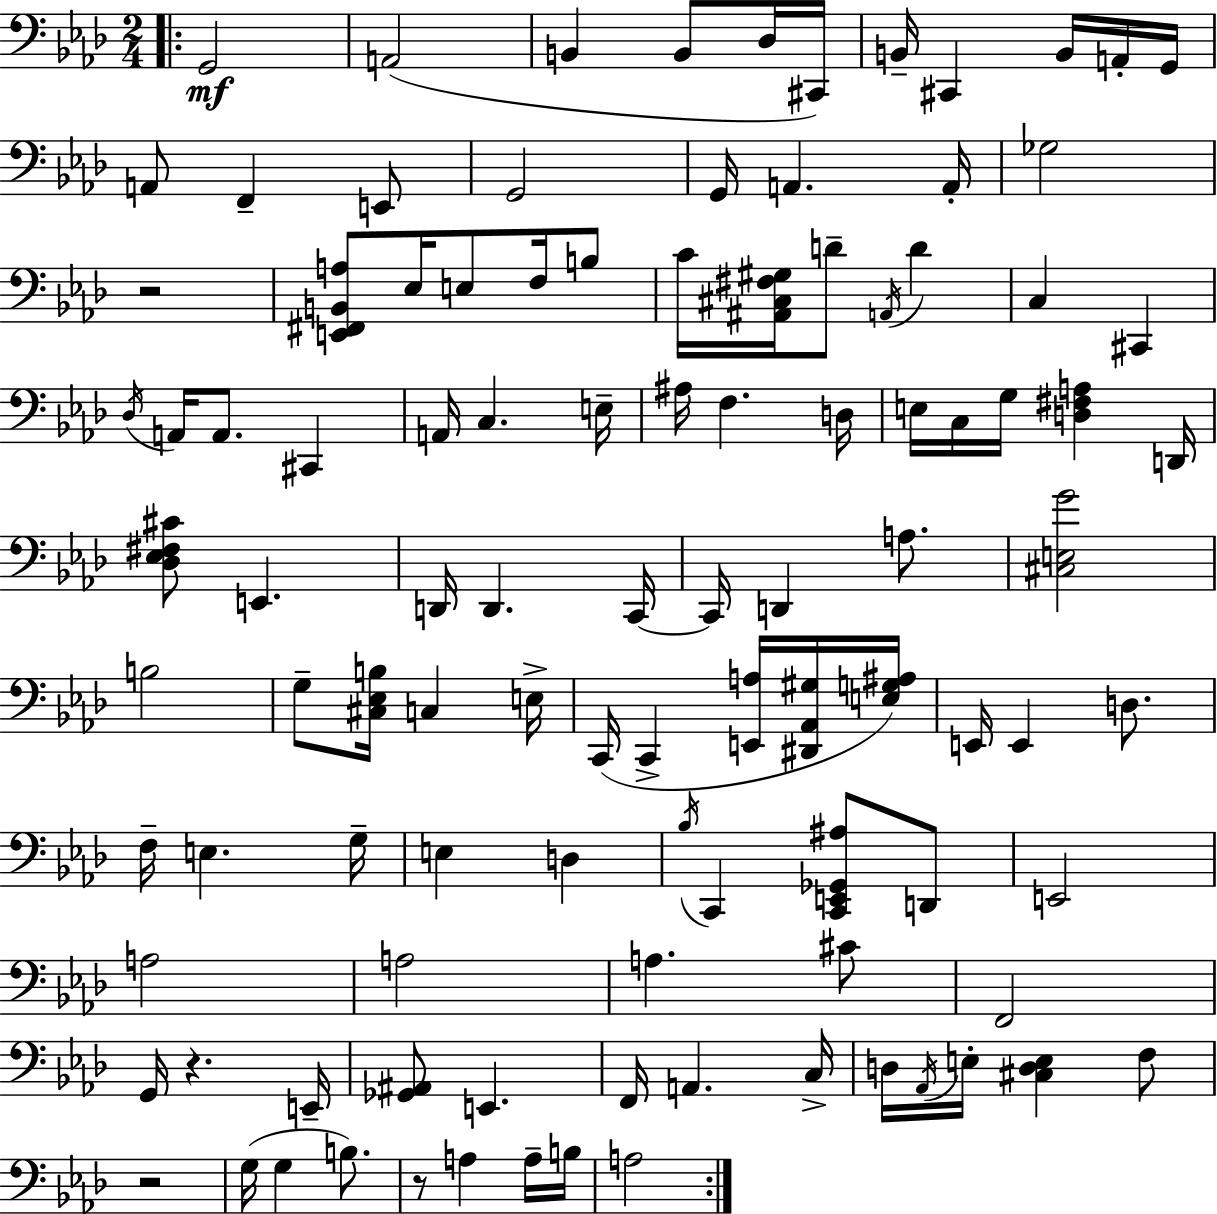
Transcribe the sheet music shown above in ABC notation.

X:1
T:
M:2/4
L:1/8
K:Fm clef=bass
|: !mf!G,,4 | (=A,,4 | =B,,2 =B,, D,/2 ^C,,/2) | !tenuto!=B,,/2 ^C,,2 =B,,/2 .=A,,/2 G,,/2 |
=A,, !tenuto!F,,2 =E,, | G,,4 | G,,/2 =A,,3 .=A,,/2 | _G,4 |
z4 | [=E,,^F,,=B,,=A,] _E,/2 =E, =F,/2 =B, | C/2 [^A,,^C,^F,^G,]/2 !tenuto!=D {/=A,,/2} =D2 | C,2 ^C,,2 |
{/D,/2} =A,,/2 =A,,3/2 ^C,,2 | =A,,/2 C,3 !tenuto!=E,/2 | ^A,/2 F,3 =D,/2 | =E,/2 C,/2 G,/2 [=D,^F,=A,]2 =D,,/2 |
[D,E,^F,^C] =E,,3 | =D,,/2 =D,,3 C,,/2- | C,,/2 =D,,2 =A,3/2 | [^C,=E,G]4 |
=B,4 | !tenuto!G, [^C,E,=B,]/2 =C,2 !accent!=E,/2 | (C,,/2 !accent!C,,2 [=E,,=A,]/2 [^D,,_A,,^G,]/2 [=E,=G,^A,]/2) | =E,,/2 =E,,2 =D,3/2 |
!tenuto!F,/2 =E,3 !tenuto!G,/2 | =E,2 =D,2 | {/B,/2} C,,2 [C,,=E,,_G,,^A,] =D,, | =E,,4 |
=A,4 | =A,4 | =A,3 ^C | F,,4 |
G,,/2 z3 !tenuto!=E,,/2 | [_G,,^A,,] =E,,3 | F,,/2 =A,,3 !accent!C,/2 | =D,/2 {/A,,/2} .=E,/2 [^C,=D,=E,]2 F, |
z4 | (G,/2 G,2 =B,3/2) | z =A,2 !tenuto!=A,/2 =B,/2 | =A,4 :|